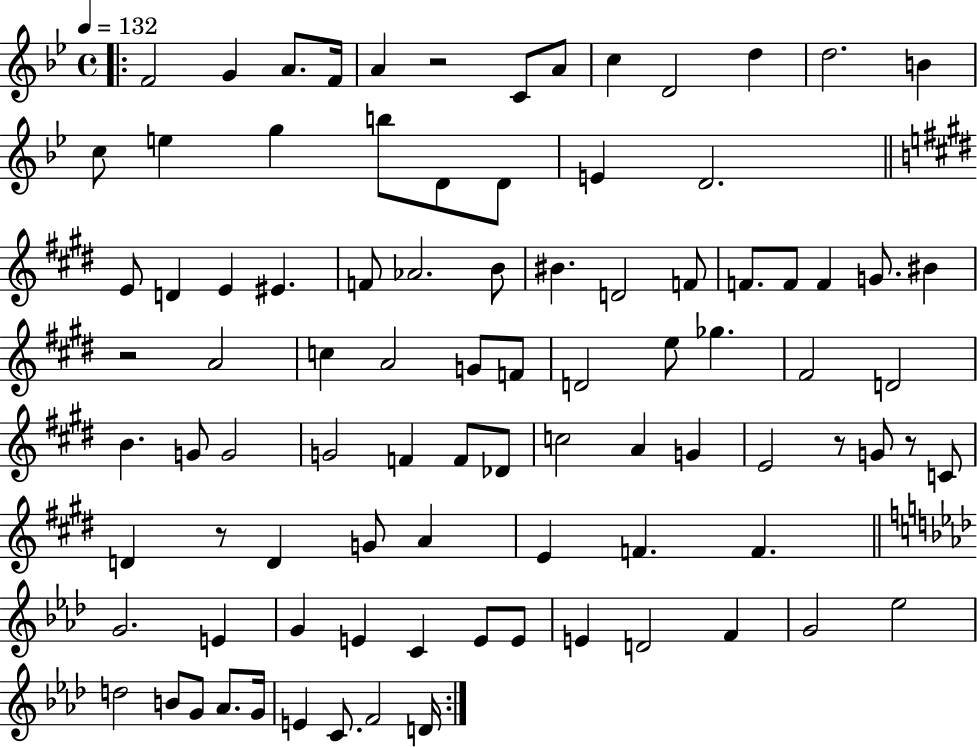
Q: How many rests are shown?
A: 5